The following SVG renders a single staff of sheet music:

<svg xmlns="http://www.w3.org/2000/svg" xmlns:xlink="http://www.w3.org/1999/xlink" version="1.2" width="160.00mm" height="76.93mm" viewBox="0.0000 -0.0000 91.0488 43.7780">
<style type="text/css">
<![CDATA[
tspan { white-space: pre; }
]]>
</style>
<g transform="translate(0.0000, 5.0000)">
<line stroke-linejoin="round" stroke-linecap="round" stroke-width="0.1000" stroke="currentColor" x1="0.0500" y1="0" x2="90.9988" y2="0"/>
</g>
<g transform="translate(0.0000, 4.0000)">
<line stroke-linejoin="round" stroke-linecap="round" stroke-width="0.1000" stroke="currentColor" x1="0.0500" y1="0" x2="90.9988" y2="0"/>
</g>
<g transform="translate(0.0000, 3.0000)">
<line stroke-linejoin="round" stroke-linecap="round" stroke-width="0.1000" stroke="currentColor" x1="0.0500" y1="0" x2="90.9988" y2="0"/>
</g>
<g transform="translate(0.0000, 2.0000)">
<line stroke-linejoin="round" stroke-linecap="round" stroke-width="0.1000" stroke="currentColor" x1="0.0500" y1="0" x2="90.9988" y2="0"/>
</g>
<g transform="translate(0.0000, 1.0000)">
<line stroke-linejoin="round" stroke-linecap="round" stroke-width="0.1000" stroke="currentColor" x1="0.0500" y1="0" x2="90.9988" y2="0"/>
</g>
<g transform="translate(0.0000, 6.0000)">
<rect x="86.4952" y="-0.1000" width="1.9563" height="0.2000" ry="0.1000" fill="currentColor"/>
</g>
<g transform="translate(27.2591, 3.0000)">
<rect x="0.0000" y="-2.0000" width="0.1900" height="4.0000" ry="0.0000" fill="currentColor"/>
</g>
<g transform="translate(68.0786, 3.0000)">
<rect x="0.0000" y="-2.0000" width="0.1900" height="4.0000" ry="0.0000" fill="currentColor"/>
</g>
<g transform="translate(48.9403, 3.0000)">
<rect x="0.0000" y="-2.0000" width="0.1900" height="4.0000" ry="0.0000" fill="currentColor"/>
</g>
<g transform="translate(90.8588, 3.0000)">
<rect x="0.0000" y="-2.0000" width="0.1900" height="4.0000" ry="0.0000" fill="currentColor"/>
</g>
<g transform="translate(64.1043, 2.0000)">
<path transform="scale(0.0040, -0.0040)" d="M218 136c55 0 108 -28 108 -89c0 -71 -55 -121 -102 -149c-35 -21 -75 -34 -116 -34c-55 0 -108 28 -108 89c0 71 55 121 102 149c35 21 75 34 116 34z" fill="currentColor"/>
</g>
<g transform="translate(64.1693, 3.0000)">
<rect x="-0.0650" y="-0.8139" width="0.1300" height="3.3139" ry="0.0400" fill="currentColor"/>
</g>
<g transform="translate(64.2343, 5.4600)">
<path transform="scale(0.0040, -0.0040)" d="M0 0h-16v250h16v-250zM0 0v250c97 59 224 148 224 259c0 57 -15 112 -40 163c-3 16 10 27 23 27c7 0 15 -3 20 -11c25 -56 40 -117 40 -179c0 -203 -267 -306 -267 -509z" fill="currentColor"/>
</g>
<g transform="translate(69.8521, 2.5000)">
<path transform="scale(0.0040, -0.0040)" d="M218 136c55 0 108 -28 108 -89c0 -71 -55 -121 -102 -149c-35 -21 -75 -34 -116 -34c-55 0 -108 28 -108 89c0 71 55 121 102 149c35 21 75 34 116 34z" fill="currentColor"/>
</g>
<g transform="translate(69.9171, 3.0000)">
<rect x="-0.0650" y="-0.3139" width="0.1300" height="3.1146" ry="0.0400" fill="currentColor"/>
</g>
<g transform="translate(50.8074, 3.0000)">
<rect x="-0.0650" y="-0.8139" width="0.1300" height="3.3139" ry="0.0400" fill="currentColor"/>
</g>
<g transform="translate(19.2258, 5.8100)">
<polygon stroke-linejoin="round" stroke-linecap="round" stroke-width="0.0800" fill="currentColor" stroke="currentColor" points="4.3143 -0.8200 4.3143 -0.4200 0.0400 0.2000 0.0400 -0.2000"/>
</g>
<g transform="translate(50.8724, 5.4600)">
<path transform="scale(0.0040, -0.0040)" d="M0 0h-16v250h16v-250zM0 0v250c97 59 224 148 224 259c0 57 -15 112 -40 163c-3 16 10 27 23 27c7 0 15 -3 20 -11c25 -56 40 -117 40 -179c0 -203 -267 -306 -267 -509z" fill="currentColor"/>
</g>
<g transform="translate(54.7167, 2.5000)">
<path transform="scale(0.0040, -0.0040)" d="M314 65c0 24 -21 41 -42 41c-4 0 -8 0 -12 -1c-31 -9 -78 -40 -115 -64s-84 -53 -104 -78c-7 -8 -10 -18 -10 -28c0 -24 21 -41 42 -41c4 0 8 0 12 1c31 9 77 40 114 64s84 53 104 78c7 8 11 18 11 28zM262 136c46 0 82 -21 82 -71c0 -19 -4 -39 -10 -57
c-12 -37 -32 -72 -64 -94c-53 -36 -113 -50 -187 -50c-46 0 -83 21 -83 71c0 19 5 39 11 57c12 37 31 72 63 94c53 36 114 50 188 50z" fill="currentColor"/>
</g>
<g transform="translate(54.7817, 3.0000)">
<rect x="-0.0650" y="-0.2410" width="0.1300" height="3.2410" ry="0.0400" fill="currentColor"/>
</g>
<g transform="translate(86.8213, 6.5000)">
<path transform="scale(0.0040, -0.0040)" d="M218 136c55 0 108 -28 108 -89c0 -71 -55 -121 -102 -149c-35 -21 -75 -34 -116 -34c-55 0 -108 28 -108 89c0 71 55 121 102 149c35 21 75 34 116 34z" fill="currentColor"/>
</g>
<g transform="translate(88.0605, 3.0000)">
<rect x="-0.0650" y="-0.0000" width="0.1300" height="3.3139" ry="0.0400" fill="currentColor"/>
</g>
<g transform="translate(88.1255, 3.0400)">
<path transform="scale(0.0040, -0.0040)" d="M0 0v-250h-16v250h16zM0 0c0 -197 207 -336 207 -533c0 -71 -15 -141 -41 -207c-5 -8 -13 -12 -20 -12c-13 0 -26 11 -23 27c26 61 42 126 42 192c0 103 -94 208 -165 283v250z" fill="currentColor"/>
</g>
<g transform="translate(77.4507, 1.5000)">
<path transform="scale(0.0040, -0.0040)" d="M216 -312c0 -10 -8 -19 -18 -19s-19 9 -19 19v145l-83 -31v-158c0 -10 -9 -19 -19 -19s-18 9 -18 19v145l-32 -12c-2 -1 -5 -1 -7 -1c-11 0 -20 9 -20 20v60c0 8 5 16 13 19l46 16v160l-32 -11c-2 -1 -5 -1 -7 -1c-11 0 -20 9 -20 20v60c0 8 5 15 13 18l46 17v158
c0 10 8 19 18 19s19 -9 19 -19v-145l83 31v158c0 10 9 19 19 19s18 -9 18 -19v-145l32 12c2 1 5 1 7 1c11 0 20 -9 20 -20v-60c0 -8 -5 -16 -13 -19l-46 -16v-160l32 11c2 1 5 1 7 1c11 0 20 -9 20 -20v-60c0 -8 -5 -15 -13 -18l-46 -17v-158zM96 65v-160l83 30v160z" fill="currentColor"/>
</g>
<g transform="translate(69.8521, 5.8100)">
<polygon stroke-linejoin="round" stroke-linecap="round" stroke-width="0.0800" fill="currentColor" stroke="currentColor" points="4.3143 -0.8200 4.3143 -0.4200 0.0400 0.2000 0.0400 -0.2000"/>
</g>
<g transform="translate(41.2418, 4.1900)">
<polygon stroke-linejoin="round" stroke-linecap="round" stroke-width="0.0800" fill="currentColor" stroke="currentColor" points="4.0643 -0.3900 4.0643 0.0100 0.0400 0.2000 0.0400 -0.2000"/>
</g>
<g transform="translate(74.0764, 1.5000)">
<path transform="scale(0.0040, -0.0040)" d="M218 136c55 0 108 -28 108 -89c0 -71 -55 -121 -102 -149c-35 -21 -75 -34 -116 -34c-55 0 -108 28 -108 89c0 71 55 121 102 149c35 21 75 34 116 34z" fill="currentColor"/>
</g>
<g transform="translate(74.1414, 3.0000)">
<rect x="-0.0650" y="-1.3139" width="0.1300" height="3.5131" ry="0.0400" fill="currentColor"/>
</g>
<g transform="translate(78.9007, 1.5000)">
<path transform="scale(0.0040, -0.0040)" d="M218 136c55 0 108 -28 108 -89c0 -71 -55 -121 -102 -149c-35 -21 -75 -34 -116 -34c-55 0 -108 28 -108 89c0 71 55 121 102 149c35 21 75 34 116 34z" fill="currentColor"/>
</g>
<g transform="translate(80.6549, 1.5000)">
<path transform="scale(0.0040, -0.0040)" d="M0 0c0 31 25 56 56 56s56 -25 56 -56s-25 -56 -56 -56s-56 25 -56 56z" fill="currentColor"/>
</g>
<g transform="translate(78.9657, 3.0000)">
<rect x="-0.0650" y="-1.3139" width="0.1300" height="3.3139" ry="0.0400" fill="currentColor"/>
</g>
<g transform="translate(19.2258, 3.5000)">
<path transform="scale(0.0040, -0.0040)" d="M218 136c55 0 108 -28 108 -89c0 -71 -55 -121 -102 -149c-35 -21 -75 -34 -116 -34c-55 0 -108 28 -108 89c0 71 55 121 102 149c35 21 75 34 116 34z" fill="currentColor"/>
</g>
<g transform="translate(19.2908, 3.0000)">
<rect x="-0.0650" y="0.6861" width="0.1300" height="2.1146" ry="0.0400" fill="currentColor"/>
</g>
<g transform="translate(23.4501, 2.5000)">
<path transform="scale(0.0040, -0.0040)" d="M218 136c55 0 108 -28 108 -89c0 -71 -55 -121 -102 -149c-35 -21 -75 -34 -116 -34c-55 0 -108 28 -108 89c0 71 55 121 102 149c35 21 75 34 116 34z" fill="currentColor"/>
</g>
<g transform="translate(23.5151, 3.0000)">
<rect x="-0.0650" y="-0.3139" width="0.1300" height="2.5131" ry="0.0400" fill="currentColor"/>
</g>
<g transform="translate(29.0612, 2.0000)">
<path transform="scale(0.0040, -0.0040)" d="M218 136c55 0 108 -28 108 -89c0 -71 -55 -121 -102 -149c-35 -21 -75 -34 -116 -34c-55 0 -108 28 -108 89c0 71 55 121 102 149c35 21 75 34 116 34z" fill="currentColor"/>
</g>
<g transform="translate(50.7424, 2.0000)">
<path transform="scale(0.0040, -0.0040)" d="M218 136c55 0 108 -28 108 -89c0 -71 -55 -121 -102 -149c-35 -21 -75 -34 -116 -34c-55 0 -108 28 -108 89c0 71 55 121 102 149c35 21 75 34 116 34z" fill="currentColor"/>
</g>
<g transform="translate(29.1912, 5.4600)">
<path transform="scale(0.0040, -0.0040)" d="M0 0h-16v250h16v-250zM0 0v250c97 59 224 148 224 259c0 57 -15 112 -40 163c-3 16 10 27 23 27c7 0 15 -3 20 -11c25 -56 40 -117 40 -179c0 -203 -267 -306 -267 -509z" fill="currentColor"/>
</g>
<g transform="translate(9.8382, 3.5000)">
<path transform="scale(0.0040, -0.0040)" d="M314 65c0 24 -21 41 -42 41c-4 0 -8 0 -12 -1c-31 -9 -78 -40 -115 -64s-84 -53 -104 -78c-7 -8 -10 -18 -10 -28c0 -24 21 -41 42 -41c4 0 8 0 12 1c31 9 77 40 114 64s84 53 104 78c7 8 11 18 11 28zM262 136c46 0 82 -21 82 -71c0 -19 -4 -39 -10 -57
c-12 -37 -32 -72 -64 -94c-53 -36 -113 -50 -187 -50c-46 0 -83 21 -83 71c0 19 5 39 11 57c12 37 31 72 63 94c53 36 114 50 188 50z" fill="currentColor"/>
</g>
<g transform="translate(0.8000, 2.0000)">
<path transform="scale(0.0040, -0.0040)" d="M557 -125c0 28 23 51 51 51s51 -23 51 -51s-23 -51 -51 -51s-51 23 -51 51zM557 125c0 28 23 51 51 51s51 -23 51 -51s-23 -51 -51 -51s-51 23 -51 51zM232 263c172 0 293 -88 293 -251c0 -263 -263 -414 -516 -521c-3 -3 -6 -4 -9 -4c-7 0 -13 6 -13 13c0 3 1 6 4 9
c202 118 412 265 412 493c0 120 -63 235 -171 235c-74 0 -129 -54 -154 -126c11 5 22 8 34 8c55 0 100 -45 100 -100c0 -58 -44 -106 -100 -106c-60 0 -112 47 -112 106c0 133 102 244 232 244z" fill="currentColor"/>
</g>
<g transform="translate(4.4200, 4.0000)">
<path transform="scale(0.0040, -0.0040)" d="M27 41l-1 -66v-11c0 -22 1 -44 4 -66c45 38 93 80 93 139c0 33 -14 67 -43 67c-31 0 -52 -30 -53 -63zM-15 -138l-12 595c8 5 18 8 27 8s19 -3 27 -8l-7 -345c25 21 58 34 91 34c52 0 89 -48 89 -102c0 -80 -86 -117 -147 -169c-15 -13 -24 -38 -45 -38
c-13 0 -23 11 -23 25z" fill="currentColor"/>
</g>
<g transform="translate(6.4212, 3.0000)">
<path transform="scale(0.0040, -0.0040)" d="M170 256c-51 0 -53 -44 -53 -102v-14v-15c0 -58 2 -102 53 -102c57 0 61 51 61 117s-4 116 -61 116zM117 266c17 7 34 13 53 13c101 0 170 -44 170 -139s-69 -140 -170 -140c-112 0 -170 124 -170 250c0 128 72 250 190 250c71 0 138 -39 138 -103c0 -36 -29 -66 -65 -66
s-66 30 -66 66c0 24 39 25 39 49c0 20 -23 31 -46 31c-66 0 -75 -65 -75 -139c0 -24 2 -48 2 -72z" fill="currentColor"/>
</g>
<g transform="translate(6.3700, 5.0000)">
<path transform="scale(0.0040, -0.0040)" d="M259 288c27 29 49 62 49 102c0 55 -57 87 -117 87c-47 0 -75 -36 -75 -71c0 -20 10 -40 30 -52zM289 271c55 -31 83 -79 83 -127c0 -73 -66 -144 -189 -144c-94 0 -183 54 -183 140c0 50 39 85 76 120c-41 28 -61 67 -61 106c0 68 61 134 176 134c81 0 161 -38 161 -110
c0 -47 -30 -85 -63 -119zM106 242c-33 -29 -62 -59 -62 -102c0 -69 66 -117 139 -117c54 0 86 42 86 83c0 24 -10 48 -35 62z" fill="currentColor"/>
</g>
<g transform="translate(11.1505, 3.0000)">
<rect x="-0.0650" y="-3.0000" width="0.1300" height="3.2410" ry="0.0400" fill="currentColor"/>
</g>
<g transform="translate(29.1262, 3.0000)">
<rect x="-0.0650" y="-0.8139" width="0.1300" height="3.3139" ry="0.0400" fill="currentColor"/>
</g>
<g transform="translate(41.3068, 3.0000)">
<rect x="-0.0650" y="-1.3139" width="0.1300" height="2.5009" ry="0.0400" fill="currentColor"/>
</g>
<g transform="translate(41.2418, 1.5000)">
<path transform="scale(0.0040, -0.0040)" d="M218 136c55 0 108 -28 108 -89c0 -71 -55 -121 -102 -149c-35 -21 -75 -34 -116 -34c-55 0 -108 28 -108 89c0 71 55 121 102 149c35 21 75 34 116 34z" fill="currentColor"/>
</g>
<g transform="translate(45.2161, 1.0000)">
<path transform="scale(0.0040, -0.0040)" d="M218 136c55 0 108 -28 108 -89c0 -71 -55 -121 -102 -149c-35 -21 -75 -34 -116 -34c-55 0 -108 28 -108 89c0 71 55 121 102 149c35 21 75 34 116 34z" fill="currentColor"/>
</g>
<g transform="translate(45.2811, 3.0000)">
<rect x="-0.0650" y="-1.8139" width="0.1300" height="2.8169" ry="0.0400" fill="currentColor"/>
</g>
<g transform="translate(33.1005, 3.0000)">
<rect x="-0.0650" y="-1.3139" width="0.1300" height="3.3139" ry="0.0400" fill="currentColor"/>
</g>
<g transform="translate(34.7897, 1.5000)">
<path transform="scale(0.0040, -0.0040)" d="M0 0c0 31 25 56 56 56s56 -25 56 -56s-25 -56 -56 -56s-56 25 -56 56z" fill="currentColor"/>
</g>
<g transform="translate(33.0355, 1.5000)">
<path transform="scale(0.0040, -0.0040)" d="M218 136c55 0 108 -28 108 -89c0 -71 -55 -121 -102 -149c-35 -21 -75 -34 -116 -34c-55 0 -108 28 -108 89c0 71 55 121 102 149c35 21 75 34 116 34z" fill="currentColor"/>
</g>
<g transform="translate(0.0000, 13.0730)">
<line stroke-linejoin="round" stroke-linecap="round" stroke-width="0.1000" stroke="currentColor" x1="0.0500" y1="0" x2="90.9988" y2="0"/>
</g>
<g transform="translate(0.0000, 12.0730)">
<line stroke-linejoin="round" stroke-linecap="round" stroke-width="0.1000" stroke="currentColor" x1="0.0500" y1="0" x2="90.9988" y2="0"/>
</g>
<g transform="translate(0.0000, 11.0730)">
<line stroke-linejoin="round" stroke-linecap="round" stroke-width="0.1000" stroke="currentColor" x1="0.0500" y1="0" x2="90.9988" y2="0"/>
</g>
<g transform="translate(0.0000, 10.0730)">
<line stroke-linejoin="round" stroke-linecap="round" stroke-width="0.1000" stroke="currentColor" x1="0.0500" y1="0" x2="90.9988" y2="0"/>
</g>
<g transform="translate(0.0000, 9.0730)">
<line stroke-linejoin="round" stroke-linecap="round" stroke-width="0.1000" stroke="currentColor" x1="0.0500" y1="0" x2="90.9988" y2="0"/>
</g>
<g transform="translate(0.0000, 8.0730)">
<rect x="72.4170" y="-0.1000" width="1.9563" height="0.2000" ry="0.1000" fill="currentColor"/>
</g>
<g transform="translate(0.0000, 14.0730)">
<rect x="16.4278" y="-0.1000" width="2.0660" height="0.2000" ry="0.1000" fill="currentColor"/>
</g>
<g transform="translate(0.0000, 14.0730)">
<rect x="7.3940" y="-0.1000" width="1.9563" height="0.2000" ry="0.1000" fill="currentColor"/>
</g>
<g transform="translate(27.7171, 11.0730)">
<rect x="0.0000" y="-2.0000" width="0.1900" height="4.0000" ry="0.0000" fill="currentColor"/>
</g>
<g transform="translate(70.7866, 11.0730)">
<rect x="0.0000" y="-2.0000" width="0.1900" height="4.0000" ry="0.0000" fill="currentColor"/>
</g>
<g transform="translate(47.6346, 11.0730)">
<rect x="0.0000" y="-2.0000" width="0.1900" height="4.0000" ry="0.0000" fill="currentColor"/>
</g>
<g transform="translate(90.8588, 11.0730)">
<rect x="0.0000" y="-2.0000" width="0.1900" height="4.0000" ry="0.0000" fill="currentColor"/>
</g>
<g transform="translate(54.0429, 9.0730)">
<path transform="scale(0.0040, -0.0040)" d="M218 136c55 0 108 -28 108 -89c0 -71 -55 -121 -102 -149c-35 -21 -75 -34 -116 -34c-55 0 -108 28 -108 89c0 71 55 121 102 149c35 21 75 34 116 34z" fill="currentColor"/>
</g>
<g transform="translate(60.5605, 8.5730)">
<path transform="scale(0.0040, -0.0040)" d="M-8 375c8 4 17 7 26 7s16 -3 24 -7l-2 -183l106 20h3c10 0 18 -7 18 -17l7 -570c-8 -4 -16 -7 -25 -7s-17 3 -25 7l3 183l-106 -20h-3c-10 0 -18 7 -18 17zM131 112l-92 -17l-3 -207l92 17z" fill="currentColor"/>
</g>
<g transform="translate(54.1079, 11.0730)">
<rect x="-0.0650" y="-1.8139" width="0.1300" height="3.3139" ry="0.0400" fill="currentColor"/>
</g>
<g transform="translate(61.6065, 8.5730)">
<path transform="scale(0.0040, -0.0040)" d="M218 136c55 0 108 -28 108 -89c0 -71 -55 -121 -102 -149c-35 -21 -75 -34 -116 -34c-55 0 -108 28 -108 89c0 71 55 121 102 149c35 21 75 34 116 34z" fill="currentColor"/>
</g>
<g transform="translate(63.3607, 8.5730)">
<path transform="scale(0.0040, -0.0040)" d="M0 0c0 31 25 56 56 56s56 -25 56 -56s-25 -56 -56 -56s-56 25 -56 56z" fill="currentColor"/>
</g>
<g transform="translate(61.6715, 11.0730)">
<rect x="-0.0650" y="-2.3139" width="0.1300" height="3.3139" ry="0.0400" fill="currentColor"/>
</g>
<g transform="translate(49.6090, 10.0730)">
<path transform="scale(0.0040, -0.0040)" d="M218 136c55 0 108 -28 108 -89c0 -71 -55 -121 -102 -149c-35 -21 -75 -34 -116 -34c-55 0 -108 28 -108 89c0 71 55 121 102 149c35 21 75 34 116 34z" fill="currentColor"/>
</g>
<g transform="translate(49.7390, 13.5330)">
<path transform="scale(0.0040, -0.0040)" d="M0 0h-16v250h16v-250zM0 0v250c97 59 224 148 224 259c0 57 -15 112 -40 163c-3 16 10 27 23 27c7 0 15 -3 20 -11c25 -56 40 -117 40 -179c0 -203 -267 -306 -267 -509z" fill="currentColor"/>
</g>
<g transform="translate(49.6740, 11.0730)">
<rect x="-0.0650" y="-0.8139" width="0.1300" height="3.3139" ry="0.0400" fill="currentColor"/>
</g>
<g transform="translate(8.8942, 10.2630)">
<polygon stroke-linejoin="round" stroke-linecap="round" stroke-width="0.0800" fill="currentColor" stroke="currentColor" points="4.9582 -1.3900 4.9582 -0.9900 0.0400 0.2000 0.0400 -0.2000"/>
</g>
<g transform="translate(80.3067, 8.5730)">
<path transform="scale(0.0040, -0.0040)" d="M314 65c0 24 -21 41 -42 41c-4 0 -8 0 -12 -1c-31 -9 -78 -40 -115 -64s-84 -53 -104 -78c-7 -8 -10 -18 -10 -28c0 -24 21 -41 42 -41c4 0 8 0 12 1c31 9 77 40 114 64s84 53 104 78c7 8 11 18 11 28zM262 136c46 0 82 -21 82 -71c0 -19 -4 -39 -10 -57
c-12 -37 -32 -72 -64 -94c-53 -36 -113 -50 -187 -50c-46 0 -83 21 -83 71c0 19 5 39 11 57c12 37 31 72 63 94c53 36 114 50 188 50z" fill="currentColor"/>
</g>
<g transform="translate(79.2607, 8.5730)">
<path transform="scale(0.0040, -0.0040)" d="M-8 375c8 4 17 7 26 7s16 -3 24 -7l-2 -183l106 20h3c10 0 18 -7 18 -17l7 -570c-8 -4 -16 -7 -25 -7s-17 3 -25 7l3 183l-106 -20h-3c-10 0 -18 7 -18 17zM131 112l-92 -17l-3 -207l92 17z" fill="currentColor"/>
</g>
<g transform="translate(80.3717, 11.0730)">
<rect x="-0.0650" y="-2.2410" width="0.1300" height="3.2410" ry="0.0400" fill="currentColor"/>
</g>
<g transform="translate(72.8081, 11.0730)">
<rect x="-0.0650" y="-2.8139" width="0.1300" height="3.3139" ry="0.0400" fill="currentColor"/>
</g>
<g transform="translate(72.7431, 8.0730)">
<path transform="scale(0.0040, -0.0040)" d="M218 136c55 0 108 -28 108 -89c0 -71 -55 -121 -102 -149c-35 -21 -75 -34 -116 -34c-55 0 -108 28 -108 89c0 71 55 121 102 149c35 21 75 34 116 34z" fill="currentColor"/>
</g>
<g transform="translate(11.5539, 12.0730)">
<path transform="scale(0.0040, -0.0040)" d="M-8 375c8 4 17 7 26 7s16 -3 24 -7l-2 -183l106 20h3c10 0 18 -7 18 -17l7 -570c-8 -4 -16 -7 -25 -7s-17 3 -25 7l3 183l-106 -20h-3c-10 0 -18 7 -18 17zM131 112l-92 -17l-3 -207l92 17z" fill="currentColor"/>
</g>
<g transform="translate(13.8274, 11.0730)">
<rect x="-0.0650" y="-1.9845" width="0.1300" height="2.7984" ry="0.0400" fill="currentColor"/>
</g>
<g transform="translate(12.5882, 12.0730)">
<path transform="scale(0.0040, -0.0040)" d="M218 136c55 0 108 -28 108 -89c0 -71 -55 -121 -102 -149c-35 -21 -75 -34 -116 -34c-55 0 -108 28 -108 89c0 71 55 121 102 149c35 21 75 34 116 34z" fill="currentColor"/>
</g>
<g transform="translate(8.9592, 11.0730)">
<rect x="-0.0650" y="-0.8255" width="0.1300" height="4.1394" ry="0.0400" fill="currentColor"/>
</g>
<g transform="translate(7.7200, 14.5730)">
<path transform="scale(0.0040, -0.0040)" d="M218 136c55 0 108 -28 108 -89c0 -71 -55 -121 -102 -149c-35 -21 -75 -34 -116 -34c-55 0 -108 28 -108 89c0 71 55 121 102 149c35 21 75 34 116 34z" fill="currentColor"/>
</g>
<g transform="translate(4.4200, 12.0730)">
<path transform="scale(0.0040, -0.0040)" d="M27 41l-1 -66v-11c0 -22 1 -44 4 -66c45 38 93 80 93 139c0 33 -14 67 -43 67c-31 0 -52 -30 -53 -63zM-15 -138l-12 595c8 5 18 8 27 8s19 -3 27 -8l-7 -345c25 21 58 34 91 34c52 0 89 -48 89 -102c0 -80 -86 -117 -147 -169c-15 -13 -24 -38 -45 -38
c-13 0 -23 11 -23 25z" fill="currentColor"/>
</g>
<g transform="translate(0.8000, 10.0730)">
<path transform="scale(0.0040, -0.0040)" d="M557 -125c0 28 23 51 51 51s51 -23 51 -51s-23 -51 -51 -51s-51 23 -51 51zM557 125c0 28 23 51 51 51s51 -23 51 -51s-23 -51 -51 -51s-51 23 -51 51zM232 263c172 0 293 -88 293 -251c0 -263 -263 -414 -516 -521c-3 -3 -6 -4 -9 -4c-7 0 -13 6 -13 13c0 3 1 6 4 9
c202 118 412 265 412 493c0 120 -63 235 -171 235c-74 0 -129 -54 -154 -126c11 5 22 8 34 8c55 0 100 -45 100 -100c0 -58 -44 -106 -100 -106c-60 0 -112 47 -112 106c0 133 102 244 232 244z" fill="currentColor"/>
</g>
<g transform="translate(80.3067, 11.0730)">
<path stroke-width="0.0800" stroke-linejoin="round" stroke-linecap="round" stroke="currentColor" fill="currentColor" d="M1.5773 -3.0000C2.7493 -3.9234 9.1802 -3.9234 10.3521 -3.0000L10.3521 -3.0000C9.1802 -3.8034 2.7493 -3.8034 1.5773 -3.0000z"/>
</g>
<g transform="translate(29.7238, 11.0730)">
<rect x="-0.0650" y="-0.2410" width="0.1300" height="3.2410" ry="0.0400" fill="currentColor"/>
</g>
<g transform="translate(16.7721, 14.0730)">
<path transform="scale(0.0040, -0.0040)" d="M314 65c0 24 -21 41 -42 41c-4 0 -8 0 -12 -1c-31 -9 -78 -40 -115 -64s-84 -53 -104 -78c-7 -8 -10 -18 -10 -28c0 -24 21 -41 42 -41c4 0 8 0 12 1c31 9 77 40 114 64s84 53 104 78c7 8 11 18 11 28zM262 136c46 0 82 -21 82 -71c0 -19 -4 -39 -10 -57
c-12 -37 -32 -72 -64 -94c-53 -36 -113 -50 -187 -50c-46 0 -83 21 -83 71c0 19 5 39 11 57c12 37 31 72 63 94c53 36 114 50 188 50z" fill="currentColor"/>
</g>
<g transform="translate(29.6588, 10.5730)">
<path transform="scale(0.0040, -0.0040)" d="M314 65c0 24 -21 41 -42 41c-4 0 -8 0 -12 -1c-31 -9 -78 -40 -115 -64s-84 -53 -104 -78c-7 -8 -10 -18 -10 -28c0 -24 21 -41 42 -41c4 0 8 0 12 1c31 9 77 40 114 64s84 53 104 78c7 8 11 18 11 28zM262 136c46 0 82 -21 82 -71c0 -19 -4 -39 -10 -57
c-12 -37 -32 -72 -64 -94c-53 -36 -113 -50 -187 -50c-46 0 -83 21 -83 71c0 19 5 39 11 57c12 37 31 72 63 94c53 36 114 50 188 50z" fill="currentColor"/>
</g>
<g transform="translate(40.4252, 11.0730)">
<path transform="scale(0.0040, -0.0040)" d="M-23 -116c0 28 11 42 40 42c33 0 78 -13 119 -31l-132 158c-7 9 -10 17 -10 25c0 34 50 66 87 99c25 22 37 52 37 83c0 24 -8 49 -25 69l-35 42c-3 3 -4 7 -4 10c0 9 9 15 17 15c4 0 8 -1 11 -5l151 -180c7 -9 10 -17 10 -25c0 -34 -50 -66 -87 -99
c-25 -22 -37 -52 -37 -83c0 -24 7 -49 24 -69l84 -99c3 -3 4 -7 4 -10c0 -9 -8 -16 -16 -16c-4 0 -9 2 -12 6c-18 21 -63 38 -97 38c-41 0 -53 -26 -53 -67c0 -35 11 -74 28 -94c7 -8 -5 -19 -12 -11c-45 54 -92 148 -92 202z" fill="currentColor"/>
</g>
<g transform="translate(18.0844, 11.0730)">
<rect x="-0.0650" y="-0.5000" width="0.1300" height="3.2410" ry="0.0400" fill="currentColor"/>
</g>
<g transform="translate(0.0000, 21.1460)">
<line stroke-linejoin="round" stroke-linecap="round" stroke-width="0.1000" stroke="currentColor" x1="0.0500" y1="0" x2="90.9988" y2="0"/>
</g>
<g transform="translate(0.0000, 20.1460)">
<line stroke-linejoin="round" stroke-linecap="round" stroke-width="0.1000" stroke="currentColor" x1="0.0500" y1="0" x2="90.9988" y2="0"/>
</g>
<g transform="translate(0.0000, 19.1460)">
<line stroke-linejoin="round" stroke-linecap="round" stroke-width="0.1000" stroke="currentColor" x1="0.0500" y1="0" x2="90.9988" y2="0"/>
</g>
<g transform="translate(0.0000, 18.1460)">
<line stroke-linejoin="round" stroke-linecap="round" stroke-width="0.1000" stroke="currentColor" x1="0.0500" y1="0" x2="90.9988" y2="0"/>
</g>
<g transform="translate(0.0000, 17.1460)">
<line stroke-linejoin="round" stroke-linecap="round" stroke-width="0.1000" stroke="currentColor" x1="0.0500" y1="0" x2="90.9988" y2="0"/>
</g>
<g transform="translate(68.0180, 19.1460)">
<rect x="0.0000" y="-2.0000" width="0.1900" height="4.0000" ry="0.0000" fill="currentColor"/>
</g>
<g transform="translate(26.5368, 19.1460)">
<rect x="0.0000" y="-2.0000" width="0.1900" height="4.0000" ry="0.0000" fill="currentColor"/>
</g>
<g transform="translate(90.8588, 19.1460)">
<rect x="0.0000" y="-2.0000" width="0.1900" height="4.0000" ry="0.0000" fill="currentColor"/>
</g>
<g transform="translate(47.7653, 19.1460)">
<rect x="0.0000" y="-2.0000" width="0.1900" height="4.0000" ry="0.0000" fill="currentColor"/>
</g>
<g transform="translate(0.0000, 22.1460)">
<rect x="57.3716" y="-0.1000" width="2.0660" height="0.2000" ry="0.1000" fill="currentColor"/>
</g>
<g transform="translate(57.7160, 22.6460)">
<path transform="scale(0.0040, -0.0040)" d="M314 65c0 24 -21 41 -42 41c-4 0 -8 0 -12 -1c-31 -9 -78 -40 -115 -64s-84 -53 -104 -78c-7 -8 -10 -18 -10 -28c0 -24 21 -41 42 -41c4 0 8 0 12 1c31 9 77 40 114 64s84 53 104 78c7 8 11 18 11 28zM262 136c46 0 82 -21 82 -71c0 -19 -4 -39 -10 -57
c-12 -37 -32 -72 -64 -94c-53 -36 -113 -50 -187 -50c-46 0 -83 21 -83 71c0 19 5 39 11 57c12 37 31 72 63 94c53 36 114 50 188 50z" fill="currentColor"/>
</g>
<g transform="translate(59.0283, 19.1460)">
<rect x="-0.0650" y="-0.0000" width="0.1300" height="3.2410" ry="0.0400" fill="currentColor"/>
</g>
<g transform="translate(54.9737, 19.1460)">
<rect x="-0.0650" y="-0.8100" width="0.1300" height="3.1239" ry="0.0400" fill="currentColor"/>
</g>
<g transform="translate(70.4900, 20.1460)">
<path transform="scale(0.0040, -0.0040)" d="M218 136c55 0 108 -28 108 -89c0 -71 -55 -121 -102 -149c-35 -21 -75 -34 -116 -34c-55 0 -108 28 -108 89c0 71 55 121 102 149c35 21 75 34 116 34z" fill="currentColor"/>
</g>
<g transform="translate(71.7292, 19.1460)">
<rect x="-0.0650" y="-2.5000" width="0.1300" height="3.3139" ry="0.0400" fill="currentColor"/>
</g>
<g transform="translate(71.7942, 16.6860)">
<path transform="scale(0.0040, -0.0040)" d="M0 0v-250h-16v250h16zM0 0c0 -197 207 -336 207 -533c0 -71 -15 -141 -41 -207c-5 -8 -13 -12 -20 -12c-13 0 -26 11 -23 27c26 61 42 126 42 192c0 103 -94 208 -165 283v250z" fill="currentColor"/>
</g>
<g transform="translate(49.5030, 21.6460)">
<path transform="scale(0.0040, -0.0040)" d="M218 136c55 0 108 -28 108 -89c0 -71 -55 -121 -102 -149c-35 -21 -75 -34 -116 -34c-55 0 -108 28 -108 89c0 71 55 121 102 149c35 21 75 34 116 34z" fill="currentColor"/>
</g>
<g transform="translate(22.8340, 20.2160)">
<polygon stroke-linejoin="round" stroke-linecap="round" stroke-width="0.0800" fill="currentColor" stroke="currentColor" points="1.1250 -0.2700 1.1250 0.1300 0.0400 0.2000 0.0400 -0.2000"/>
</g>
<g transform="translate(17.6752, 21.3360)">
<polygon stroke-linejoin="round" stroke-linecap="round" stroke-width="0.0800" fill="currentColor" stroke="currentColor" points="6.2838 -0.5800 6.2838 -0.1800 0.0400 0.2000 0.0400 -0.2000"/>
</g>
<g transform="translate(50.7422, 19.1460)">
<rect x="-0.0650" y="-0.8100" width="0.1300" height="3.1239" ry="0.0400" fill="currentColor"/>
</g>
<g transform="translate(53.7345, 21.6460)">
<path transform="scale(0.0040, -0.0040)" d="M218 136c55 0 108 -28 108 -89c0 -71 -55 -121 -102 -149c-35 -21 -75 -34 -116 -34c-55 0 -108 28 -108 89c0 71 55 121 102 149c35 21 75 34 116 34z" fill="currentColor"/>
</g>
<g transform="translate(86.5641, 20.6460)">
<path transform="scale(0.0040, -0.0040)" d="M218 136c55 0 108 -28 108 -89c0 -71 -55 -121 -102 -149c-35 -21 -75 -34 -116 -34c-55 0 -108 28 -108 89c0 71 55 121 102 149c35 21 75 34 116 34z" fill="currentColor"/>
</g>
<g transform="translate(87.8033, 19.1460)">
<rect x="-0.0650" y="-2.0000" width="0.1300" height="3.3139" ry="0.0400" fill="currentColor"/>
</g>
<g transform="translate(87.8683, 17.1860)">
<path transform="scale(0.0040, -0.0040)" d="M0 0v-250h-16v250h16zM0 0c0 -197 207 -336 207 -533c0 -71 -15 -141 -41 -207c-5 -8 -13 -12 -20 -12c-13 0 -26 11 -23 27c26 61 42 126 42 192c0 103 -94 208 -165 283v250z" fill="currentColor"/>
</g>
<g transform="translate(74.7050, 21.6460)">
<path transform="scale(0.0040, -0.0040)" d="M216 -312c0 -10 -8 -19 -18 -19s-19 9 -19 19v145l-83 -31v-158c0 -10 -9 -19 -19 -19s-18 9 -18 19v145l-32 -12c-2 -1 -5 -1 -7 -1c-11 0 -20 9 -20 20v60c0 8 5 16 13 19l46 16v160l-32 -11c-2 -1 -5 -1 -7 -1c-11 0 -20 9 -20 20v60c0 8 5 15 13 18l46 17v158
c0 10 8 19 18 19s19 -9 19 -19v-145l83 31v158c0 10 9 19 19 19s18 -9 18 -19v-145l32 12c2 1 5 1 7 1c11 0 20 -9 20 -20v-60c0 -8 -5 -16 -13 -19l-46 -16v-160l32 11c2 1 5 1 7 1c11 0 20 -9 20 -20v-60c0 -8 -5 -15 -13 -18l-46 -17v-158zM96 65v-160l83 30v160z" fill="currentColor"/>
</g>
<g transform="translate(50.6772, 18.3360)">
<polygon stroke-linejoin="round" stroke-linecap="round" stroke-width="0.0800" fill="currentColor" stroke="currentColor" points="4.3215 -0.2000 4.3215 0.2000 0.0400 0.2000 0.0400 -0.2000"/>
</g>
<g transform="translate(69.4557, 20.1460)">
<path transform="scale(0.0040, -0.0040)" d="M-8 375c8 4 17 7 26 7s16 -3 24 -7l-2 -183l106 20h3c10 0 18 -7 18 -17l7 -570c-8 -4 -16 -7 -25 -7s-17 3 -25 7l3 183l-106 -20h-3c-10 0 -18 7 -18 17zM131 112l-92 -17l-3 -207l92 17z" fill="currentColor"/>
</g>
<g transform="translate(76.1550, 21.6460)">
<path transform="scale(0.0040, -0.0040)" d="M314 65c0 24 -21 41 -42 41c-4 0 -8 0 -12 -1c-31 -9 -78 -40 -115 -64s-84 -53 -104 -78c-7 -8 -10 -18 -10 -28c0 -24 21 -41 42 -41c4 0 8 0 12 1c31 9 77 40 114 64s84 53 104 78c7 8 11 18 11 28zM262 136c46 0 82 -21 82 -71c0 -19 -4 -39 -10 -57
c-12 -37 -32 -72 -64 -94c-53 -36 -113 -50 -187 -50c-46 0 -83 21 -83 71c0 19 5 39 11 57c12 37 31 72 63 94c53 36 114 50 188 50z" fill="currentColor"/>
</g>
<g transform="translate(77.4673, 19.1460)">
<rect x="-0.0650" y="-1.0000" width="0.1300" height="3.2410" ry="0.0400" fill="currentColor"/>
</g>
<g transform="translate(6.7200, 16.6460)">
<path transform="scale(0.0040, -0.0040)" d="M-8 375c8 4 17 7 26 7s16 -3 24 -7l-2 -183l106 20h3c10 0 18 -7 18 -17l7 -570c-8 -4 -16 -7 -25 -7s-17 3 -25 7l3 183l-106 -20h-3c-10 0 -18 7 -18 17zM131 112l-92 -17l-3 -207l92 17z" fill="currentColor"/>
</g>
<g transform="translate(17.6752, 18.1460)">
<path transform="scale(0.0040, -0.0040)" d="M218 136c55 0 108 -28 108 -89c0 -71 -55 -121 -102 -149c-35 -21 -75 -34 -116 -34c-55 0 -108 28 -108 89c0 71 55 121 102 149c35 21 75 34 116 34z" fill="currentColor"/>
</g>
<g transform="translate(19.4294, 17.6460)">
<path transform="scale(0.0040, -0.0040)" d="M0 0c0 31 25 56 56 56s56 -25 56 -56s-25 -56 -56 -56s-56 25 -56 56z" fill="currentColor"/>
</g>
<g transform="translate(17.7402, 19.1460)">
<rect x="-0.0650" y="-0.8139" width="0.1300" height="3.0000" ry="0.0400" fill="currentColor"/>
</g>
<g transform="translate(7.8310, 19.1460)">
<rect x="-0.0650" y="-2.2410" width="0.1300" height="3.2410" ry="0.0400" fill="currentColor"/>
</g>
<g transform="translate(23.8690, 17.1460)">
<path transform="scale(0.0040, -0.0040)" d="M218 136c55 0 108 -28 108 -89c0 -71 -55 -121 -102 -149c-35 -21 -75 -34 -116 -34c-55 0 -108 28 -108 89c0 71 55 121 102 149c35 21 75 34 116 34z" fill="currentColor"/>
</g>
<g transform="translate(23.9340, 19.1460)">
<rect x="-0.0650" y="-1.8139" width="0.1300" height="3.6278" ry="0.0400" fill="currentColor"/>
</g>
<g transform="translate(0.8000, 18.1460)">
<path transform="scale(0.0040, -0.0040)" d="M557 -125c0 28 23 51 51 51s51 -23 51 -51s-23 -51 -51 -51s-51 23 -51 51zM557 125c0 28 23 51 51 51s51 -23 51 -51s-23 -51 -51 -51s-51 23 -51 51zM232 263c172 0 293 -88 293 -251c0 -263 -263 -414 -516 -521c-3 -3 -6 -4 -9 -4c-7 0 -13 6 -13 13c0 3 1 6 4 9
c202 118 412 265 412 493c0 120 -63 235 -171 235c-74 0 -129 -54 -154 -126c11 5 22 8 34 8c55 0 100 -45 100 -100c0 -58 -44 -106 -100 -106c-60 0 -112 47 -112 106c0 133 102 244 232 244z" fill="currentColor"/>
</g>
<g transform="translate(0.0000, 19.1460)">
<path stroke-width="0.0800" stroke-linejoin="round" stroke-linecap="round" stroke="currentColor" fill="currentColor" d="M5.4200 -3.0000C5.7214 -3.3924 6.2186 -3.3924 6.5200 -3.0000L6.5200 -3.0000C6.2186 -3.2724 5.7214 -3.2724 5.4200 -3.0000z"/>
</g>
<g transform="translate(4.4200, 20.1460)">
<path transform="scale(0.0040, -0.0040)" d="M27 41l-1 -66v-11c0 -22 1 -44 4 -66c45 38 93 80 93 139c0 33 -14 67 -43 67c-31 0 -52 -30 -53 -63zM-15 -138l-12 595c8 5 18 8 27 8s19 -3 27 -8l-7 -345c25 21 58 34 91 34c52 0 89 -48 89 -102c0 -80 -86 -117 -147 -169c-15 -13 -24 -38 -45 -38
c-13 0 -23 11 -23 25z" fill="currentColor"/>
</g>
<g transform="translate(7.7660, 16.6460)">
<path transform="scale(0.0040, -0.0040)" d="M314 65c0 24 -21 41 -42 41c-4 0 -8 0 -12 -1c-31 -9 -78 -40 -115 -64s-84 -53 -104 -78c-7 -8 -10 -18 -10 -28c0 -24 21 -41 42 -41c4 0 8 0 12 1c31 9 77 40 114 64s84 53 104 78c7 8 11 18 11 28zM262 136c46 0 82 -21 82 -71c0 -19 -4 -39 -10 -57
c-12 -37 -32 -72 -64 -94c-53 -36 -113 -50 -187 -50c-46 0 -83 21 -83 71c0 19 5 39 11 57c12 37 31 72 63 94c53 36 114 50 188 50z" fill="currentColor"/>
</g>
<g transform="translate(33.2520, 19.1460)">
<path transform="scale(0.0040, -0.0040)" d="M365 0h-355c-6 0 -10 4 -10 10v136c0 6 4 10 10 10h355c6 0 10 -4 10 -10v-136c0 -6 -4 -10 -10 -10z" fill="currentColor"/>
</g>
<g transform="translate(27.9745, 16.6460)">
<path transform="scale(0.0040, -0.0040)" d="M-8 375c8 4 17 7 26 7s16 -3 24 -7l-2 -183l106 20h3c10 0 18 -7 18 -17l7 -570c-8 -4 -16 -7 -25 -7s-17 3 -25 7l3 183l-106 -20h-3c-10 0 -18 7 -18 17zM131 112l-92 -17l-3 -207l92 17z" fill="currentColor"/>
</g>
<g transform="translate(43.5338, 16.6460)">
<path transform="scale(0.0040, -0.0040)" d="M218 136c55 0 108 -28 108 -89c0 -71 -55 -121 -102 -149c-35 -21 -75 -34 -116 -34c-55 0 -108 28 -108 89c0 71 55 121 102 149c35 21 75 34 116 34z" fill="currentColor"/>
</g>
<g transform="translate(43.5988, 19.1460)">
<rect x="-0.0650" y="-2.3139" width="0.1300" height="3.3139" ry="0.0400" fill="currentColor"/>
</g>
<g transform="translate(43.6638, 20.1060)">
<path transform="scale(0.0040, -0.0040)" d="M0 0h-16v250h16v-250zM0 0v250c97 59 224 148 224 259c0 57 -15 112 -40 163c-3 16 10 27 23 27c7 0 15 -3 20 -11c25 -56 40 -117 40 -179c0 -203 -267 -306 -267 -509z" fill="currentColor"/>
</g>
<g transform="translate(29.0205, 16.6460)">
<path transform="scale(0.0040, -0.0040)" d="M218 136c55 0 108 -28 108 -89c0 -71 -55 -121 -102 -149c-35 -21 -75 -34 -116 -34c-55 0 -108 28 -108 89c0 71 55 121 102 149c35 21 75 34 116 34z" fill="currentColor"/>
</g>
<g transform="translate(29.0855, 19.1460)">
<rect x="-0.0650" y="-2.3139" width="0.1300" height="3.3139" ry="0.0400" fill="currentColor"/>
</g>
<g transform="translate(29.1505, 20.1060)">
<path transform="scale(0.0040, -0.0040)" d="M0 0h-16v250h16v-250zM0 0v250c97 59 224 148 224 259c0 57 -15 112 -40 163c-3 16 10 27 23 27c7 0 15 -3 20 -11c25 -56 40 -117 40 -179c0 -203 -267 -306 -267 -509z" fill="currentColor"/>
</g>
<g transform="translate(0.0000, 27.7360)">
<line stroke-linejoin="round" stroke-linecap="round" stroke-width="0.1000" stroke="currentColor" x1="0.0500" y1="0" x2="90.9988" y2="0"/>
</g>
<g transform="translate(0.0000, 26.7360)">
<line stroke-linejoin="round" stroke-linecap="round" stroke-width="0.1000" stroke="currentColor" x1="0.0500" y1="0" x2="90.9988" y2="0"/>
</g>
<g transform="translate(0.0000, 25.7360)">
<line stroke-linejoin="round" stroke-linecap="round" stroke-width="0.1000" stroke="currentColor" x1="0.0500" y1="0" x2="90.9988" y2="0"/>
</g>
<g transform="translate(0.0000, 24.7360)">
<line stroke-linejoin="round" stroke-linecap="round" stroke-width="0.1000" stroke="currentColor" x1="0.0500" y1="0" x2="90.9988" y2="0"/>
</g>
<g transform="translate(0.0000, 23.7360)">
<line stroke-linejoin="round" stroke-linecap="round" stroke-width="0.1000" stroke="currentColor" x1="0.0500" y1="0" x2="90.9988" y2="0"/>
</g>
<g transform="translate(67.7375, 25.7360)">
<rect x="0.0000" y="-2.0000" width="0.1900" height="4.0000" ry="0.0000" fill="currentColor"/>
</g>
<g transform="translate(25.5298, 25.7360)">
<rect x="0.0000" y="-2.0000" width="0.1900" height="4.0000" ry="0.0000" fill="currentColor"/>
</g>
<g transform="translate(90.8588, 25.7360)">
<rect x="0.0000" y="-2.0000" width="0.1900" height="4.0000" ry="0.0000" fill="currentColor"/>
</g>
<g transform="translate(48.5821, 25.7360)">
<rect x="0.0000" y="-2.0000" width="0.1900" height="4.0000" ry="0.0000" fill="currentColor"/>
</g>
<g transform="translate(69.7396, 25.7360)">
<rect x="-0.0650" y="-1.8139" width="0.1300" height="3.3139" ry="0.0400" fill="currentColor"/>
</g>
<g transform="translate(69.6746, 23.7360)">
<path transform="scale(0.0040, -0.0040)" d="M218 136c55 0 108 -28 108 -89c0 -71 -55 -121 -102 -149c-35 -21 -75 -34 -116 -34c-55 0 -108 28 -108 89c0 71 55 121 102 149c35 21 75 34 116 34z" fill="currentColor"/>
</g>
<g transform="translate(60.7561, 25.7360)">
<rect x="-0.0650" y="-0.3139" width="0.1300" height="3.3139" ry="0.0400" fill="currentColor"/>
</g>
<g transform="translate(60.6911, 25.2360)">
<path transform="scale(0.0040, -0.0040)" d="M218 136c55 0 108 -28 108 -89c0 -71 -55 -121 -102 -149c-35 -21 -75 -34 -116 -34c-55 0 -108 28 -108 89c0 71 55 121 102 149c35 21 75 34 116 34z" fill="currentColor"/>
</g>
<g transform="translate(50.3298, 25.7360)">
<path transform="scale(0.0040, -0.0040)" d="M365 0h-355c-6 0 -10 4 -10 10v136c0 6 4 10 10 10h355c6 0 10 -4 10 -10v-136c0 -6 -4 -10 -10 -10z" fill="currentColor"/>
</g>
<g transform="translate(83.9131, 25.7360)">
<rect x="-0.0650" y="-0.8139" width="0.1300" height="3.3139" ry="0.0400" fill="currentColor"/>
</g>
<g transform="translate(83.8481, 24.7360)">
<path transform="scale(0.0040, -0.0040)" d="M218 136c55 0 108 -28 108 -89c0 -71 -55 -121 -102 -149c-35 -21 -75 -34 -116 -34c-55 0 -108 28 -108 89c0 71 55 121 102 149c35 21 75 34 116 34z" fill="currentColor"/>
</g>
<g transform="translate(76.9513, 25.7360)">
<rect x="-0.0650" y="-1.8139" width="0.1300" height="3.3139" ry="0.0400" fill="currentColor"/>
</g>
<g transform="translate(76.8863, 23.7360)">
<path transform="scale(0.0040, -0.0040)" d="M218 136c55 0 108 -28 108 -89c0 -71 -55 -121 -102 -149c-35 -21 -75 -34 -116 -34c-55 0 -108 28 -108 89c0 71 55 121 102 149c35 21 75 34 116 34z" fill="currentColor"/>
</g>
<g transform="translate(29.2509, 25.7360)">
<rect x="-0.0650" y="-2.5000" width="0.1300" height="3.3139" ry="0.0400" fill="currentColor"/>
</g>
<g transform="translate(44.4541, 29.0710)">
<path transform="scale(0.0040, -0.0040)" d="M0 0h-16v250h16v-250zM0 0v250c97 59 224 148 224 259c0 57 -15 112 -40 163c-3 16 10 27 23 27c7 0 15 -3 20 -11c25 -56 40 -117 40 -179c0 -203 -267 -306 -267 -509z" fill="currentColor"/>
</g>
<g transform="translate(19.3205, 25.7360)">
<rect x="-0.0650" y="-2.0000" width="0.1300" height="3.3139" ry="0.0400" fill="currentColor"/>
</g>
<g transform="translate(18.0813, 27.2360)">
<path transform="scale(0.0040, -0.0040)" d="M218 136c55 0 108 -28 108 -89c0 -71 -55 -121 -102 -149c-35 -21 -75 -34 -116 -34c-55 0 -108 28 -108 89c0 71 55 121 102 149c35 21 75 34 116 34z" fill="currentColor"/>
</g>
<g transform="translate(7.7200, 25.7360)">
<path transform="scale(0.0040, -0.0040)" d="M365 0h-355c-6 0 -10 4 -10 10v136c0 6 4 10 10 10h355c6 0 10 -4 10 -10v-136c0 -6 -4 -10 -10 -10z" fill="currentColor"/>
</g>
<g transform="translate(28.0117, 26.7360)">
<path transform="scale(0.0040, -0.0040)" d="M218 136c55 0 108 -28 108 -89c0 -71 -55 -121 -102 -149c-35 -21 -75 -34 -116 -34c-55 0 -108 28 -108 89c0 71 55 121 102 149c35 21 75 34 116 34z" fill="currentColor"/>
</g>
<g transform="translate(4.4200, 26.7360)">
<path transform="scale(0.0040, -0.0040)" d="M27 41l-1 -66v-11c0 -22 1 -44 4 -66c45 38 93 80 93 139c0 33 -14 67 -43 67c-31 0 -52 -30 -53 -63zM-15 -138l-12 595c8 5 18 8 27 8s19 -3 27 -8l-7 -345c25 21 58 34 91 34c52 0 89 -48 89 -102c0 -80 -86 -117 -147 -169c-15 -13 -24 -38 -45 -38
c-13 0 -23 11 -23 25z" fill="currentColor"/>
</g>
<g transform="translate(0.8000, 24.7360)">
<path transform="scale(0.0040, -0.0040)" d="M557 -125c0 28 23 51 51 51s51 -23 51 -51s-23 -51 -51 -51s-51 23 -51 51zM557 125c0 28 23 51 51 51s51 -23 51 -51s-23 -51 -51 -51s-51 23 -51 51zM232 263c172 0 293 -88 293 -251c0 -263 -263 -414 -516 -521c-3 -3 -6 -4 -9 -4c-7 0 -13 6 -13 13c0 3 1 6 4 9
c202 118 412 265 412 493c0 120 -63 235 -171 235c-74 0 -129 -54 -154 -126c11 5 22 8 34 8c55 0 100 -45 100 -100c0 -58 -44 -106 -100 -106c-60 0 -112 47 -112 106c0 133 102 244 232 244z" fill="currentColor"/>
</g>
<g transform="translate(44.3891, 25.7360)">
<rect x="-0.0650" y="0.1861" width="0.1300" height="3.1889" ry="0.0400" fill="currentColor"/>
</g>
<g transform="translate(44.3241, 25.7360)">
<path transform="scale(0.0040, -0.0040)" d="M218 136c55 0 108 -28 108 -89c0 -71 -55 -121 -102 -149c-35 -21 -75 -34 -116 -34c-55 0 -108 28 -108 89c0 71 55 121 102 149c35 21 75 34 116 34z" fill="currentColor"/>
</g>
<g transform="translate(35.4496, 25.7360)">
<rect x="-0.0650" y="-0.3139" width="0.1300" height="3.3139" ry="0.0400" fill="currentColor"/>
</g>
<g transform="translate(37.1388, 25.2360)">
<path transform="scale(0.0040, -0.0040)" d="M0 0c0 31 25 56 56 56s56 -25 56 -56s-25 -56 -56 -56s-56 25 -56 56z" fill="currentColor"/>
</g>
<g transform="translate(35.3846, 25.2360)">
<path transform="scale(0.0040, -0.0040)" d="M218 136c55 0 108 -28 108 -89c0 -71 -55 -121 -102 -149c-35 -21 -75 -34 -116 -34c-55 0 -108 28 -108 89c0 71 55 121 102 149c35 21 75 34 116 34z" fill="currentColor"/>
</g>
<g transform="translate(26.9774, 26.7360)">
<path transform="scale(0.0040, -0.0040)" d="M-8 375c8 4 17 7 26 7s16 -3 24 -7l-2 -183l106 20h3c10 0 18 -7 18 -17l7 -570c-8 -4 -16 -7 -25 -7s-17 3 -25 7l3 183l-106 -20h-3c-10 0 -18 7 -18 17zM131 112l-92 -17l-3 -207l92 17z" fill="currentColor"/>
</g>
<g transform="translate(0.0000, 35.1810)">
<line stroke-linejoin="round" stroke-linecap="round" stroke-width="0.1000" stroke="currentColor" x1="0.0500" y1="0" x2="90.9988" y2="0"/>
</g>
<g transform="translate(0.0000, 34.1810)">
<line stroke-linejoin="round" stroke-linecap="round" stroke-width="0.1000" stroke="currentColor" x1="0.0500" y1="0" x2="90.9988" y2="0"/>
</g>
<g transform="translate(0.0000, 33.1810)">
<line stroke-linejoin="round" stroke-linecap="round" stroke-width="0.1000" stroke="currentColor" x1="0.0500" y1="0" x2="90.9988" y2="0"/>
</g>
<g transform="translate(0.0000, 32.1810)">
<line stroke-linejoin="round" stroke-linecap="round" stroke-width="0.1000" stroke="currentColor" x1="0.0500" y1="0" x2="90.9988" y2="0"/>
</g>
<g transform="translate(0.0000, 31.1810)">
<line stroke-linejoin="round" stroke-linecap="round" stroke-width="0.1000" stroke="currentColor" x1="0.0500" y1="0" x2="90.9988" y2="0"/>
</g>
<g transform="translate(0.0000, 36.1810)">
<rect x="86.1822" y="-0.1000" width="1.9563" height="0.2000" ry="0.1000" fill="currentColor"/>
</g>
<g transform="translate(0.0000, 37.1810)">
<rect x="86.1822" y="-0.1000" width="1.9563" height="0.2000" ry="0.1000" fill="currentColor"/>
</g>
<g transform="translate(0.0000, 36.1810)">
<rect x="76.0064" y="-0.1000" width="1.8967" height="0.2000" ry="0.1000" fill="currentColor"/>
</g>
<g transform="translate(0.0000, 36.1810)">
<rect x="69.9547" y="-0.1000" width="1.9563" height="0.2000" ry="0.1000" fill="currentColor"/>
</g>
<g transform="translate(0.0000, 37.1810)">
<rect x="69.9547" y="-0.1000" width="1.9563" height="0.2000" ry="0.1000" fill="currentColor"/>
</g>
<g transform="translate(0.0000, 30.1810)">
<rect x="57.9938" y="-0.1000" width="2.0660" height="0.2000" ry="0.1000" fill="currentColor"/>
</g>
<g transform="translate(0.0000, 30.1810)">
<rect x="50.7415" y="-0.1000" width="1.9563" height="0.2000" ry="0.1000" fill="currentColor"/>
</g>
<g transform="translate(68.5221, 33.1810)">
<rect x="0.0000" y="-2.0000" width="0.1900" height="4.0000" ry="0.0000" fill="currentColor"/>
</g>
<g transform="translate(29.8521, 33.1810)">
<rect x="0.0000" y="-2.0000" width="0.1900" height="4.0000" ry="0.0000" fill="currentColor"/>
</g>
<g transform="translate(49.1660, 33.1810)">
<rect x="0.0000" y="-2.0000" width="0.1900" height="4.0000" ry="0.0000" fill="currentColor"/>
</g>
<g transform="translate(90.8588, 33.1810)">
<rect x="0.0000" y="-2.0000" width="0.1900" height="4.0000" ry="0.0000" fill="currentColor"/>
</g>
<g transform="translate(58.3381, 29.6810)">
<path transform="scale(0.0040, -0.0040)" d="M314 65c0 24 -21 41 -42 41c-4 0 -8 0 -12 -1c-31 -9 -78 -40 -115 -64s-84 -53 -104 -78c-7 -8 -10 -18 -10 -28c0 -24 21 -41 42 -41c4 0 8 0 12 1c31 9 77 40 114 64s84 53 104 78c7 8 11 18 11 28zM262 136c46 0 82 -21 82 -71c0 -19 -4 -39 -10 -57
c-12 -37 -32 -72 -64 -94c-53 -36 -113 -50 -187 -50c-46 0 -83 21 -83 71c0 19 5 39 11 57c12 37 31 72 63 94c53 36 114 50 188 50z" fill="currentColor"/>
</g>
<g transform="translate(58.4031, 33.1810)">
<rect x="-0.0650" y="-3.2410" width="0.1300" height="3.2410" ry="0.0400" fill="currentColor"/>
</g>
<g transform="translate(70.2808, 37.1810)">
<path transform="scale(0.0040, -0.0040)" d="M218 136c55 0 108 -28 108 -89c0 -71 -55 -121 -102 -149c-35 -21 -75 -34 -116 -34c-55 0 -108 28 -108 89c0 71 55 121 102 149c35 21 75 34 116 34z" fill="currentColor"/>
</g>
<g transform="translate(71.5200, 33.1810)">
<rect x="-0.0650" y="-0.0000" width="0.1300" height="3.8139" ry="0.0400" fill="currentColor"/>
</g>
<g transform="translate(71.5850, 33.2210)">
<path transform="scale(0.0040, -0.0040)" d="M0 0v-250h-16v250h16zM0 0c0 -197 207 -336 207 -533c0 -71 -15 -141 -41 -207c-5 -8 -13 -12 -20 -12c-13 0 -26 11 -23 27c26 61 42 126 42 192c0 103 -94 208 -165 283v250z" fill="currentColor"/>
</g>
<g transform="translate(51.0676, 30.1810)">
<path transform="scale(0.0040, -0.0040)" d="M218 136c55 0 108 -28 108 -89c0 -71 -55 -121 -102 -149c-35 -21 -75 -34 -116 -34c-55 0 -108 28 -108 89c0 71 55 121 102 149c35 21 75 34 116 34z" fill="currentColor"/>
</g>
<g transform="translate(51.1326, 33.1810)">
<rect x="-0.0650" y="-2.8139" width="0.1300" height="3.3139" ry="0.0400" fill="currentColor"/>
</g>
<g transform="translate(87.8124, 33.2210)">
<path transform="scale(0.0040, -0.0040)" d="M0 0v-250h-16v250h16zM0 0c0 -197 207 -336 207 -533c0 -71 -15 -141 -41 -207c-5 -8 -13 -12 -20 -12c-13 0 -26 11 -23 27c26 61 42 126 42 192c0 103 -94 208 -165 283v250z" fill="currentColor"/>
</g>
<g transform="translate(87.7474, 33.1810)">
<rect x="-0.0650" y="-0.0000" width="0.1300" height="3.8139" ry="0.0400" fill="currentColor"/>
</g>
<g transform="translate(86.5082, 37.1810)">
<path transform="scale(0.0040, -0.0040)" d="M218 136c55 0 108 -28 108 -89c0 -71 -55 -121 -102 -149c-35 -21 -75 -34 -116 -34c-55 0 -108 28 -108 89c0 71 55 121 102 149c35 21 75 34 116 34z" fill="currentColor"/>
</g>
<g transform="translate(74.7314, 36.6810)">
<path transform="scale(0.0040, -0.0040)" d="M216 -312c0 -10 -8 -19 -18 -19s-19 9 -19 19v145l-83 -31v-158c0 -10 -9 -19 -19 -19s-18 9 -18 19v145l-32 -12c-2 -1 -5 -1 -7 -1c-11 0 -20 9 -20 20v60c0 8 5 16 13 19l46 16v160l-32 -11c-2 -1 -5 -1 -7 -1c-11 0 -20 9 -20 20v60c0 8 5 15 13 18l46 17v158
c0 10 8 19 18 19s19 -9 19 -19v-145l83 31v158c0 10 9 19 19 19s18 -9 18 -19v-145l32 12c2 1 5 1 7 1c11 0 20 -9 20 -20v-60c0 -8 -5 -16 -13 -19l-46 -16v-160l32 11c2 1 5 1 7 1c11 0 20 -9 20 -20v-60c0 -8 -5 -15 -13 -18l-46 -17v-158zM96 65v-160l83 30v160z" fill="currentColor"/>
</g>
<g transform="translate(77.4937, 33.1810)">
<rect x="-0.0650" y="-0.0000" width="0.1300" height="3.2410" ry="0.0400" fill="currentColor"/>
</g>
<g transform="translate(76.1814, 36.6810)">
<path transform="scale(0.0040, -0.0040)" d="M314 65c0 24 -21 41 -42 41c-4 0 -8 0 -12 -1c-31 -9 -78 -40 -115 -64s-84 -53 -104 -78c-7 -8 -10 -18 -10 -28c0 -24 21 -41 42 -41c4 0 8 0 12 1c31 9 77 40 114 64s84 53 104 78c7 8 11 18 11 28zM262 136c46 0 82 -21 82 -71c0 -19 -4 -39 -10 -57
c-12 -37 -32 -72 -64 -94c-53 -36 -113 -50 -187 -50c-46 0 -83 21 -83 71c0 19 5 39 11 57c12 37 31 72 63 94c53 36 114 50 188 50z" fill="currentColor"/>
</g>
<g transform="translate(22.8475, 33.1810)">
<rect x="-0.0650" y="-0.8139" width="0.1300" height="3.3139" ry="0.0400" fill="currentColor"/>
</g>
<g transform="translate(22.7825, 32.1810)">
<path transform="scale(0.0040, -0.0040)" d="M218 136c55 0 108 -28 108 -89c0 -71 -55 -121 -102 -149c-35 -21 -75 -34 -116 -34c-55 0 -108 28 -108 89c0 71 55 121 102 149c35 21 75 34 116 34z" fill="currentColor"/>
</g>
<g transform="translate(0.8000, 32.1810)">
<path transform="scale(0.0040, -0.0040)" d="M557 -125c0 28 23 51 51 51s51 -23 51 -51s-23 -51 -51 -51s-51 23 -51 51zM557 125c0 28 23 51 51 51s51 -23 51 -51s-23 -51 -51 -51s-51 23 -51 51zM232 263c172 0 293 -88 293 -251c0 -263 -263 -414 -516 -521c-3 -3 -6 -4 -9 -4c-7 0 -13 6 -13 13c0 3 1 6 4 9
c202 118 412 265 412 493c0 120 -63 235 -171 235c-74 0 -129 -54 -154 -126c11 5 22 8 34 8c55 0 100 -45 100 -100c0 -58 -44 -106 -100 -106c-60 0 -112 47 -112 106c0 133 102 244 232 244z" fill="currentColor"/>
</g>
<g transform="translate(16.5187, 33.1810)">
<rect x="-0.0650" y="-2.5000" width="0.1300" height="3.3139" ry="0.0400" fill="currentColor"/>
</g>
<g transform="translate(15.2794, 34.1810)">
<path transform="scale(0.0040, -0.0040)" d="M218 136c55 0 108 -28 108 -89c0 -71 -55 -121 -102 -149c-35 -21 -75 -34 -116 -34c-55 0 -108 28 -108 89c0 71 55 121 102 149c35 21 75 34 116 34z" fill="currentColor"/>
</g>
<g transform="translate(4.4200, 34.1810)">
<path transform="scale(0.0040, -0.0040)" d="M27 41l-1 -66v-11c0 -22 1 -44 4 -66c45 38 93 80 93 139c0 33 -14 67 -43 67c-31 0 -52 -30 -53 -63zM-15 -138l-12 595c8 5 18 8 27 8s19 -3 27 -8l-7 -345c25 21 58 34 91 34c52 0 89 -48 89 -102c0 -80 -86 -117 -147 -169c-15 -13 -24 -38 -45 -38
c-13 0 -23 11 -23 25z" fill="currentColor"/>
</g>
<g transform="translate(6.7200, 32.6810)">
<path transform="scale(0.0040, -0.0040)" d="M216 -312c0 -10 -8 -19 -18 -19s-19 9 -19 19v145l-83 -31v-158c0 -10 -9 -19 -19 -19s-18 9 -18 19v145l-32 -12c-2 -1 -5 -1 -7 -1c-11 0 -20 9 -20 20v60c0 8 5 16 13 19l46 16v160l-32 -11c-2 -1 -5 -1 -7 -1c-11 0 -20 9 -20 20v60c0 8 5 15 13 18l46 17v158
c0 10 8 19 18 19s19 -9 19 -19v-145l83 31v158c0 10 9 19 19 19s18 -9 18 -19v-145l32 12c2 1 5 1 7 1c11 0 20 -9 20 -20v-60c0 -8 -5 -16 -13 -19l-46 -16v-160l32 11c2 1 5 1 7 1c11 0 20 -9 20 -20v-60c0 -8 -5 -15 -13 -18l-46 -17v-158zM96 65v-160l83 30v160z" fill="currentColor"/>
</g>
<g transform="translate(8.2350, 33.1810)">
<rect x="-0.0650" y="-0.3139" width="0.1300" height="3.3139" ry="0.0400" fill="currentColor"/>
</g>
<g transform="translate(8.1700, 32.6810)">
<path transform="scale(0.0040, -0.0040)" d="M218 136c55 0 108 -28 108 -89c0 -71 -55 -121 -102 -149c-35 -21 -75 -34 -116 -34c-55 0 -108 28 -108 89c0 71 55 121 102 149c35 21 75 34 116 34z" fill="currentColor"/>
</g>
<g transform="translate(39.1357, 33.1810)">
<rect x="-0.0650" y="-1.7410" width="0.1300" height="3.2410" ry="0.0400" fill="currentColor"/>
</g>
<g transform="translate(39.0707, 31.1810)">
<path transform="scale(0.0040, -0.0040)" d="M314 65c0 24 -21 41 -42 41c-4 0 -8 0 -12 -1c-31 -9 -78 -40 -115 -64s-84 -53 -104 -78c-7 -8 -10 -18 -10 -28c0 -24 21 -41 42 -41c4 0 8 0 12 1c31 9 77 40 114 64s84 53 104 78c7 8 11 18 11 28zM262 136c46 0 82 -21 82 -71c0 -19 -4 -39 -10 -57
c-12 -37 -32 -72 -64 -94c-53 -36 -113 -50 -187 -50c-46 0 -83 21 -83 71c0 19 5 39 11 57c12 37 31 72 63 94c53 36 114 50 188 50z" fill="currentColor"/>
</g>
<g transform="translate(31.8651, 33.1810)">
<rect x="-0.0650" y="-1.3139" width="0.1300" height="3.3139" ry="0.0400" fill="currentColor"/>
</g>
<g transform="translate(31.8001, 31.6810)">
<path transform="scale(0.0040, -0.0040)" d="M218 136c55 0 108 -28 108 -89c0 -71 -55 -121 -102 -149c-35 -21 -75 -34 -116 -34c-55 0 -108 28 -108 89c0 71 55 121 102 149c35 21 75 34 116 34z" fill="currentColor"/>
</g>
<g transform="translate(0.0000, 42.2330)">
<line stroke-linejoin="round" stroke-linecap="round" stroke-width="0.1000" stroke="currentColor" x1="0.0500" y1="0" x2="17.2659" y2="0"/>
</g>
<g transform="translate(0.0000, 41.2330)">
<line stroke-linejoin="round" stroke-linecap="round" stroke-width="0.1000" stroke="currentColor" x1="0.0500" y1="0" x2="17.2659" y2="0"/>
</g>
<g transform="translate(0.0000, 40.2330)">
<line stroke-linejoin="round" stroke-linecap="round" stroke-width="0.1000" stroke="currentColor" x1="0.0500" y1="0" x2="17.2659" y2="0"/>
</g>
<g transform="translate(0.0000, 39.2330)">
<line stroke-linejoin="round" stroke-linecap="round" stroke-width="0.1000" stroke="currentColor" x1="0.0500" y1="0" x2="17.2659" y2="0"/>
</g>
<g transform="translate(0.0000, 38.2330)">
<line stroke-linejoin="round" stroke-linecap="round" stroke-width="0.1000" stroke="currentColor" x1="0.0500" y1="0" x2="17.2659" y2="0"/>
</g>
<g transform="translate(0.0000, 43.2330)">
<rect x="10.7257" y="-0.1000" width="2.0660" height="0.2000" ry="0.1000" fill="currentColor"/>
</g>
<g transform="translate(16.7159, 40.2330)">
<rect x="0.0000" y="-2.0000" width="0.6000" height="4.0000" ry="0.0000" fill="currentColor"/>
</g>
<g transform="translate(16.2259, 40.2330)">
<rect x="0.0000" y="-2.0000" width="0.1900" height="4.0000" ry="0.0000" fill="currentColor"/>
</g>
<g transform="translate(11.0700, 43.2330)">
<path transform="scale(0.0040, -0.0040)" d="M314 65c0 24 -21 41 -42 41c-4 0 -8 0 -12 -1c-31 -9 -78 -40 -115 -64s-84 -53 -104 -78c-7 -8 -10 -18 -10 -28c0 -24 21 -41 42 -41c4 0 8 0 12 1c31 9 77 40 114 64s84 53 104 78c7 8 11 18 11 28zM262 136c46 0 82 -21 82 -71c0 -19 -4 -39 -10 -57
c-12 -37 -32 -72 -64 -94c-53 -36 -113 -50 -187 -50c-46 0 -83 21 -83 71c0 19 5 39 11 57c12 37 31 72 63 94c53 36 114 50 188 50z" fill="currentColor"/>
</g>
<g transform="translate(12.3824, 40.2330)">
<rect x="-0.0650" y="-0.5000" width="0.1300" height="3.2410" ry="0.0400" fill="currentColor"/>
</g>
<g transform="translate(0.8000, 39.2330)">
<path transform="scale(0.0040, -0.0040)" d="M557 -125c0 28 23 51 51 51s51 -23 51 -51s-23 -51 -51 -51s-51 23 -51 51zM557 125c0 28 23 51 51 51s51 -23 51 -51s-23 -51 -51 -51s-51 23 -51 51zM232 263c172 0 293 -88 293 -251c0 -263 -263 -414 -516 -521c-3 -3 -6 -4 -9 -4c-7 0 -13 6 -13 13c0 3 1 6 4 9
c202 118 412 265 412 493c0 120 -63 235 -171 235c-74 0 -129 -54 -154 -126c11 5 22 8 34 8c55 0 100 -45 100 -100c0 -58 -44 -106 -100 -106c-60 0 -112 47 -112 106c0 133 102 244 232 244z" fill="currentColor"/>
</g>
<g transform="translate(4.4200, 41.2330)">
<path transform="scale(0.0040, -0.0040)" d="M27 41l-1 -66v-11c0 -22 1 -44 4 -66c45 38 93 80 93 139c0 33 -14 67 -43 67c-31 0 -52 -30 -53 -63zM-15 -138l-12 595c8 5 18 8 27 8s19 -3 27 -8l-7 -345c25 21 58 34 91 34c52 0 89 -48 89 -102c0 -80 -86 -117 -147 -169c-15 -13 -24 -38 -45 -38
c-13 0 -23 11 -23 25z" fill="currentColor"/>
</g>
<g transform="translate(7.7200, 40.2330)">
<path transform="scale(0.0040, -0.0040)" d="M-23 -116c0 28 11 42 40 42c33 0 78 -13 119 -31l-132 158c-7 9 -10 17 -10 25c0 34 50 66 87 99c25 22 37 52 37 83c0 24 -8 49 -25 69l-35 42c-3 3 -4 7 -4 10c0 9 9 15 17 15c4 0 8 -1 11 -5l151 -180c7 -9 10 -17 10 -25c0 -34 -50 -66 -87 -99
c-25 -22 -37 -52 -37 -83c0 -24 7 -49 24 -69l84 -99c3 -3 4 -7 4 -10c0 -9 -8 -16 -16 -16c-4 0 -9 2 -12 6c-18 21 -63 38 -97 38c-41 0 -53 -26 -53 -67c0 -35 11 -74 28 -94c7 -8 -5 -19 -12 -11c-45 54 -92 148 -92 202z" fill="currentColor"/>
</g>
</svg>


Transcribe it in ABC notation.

X:1
T:
M:6/8
L:1/8
K:F clef=bass
C,4 C, E, | F, G,3 G, A, | F, E,4 F, | E, G, ^G,3 D,, |
D,, =B,, E,,4 | E,4 z2 | F, A,2 =B,3 | C2 =B,4- |
=B,4 F,3/2 A,/2 | =B, z4 =B, | F,, F,, D,,4 | =B,, ^F,,4 A,, |
z4 A,,2 | =B,,2 E,3 D, | z4 E,2 | A,2 A,2 F,2 |
^E,2 B,,2 F,2 | G,2 A,4 | C2 D4 | C,, ^D,,4 C,, |
z2 E,,4 |]